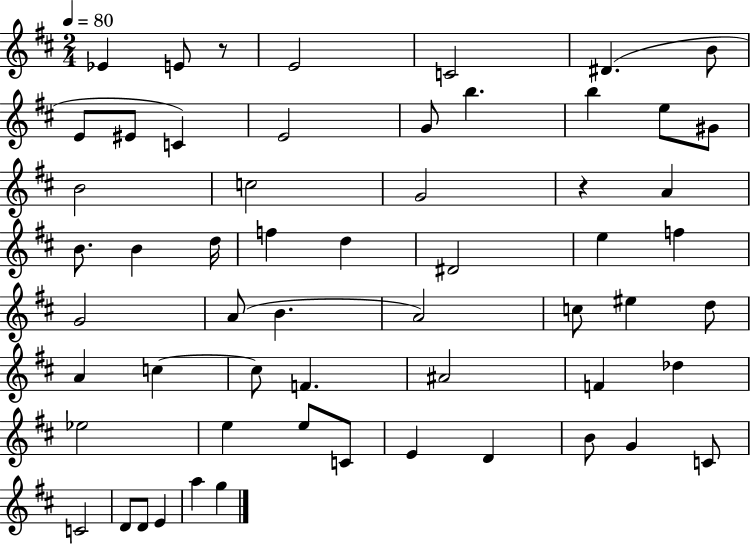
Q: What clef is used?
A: treble